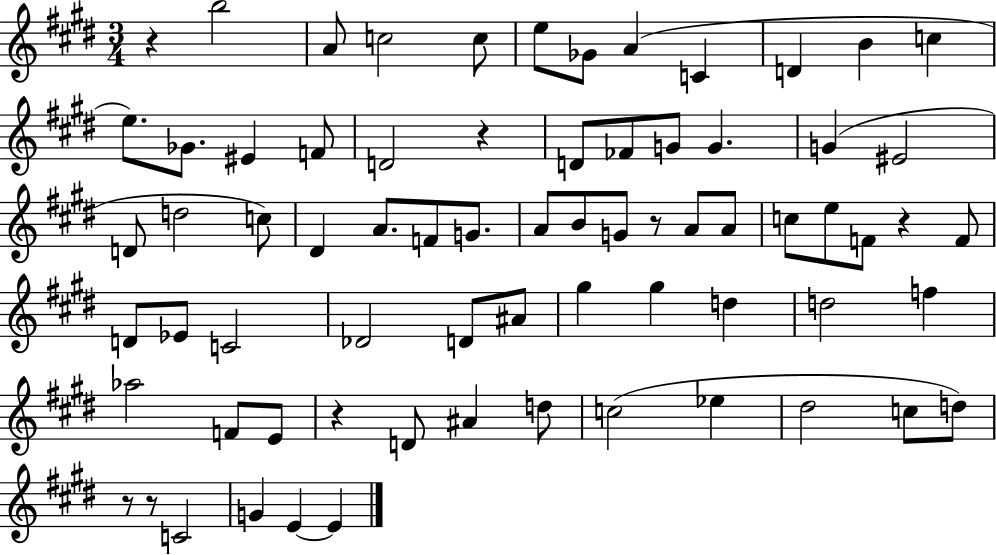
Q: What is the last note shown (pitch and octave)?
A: E4